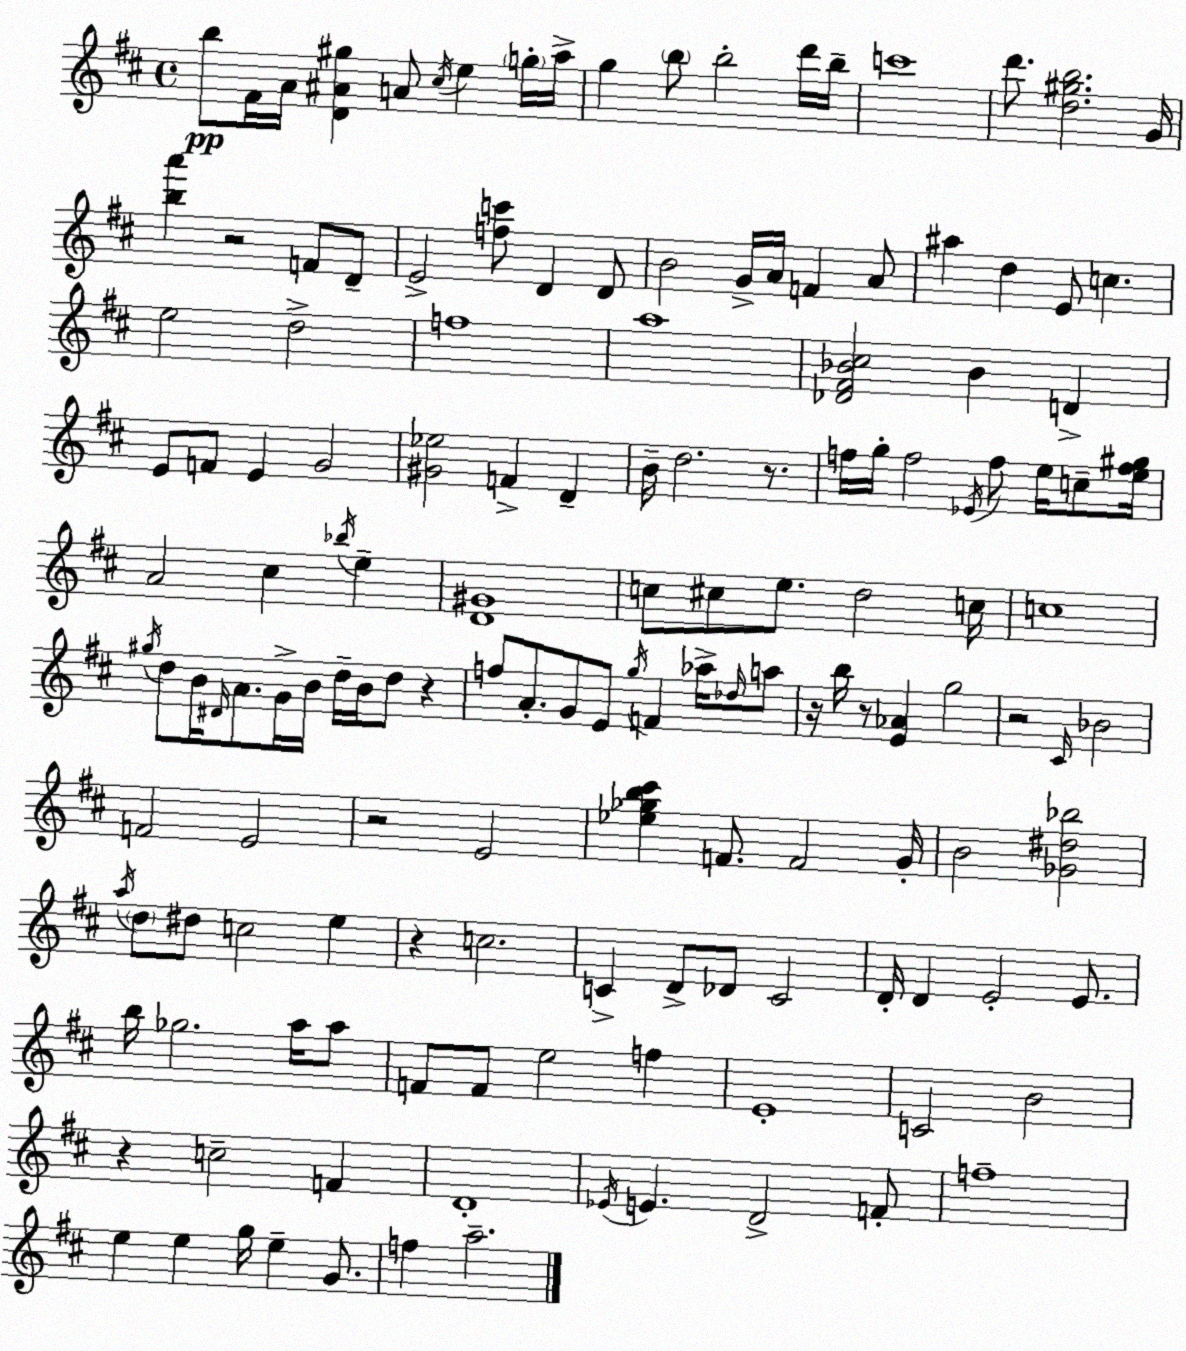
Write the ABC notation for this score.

X:1
T:
M:C
L:1/8
K:D
!pp!b F/2 A/2 [D^A^g]2 =A {/c/2} e2 .=g/2 !accent!=a/2 | g2 b .b4 d'/2 !tenuto!b/2 | =c'8 | d'3/2 [d^gb]6 =G/2 |
[ba']2 z4 =F !tenuto!D | !accent!E4 [=f=c'] D2 D | B4 !accent!G/2 A/2 =F2 A | ^a2 d2 E =c3 |
e4 !accent!d4 | =f8 | a8 | [_DF_Bc]4 _B2 !accent!=D2 |
E =F E2 G4 | [^G_e]4 !accent!=F2 !tenuto!D2 | !tenuto!B/2 d6 z3/2 | =f/2 .g/2 =f4 {/_E/2} =f =e/2 !tenuto!=c [=e=f^g]/2 |
A4 c2 {/_b/2} !tenuto!e2 | [D^G]8 | =c ^c e3/2 d4 =c/2 | =c8 |
{/^g/2} d B/2 {^D/2} A3/2 !accent!=G/2 B/2 !tenuto!=d/2 B/2 =d z2 | =f .A3/2 G E {/g/2} =F2 !accent!_a/2 {_d/2} =a | z/2 b/2 z [E_A]2 g4 | z4 {C/2} _B4 |
=F4 E4 | z4 E4 | [_e_gbc']2 =F3/2 =F4 .=G/2 | B4 [_G^d_b]4 |
{/a/2} d ^d =c4 e2 | z2 =c6 | !accent!=C2 !accent!D _D =C4 | .D/2 D2 .E4 E3/2 |
b/2 _g6 a/2 a | =F =F e4 =f2 | .E8 | =C4 B4 |
z2 !tenuto!=c4 =F2 | .D8 | {/_E/2} =E3 !accent!D4 .=F | !tenuto!=f8 |
e2 e2 g/2 !tenuto!e2 G3/2 | =f2 !tenuto!a6 |]